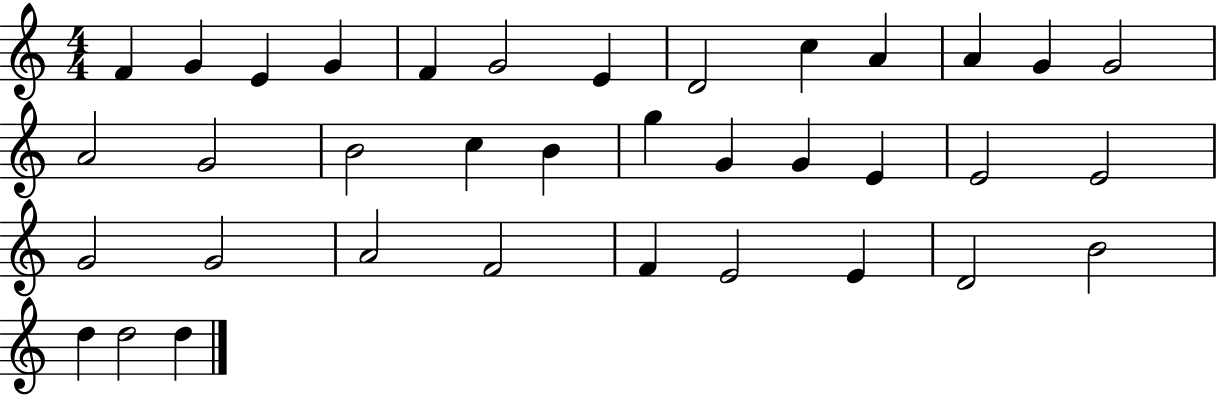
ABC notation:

X:1
T:
M:4/4
L:1/8
K:C
F2 G2 E2 G2 | F2 G4 E2 | D4 c2 A2 | A2 G2 G4 |
A4 G4 | B4 c2 B2 | g2 G2 G2 E2 | E4 E4 |
G4 G4 | A4 F4 | F2 E4 E2 | D4 B4 |
d2 d4 d2 |]